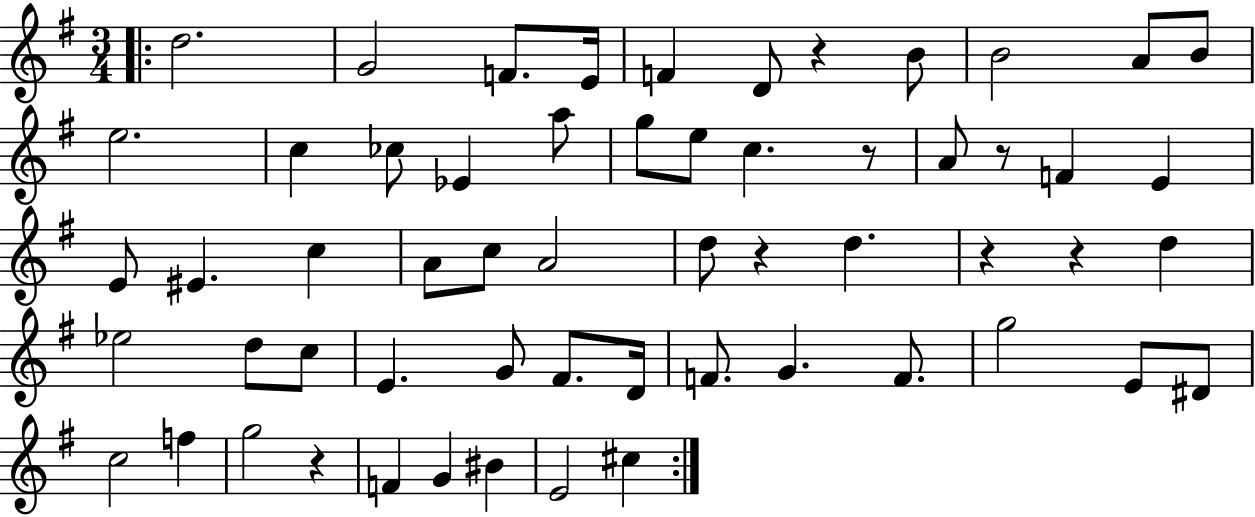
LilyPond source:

{
  \clef treble
  \numericTimeSignature
  \time 3/4
  \key g \major
  \repeat volta 2 { \bar ".|:" d''2. | g'2 f'8. e'16 | f'4 d'8 r4 b'8 | b'2 a'8 b'8 | \break e''2. | c''4 ces''8 ees'4 a''8 | g''8 e''8 c''4. r8 | a'8 r8 f'4 e'4 | \break e'8 eis'4. c''4 | a'8 c''8 a'2 | d''8 r4 d''4. | r4 r4 d''4 | \break ees''2 d''8 c''8 | e'4. g'8 fis'8. d'16 | f'8. g'4. f'8. | g''2 e'8 dis'8 | \break c''2 f''4 | g''2 r4 | f'4 g'4 bis'4 | e'2 cis''4 | \break }
}